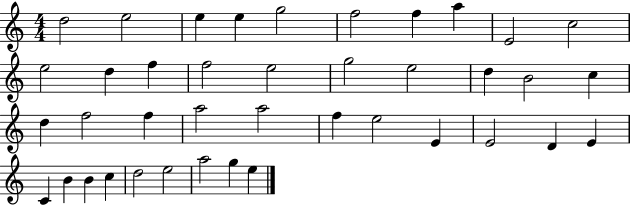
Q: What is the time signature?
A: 4/4